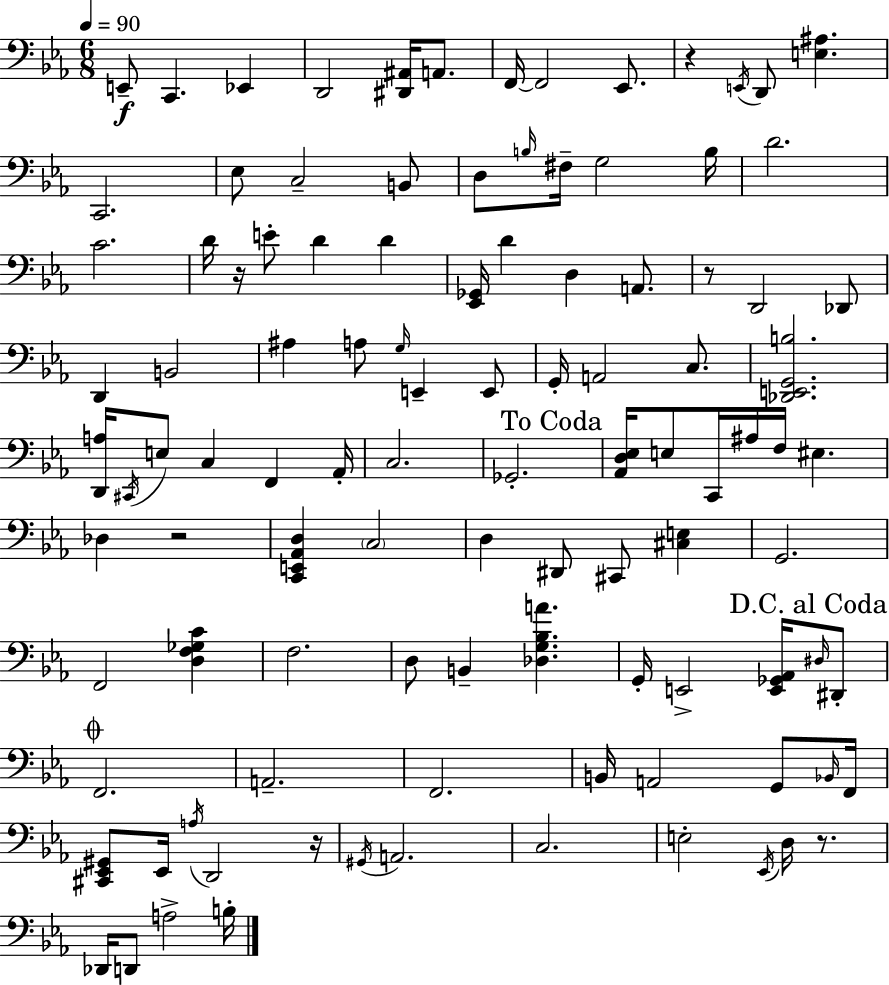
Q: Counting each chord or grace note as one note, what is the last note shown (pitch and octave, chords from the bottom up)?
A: B3